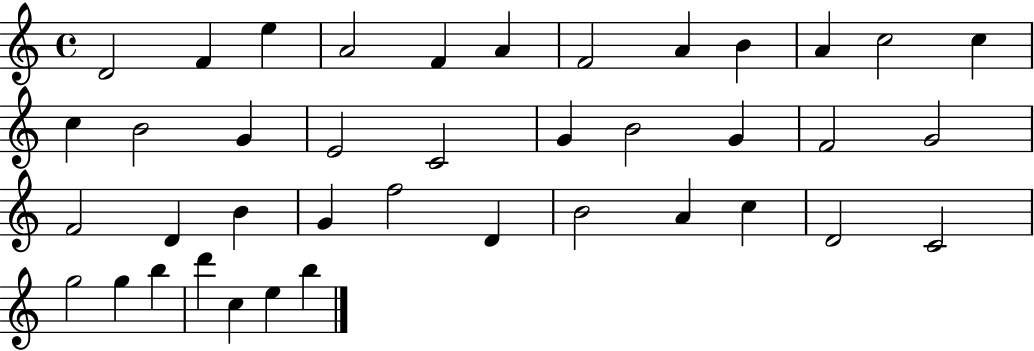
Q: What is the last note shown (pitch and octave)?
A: B5